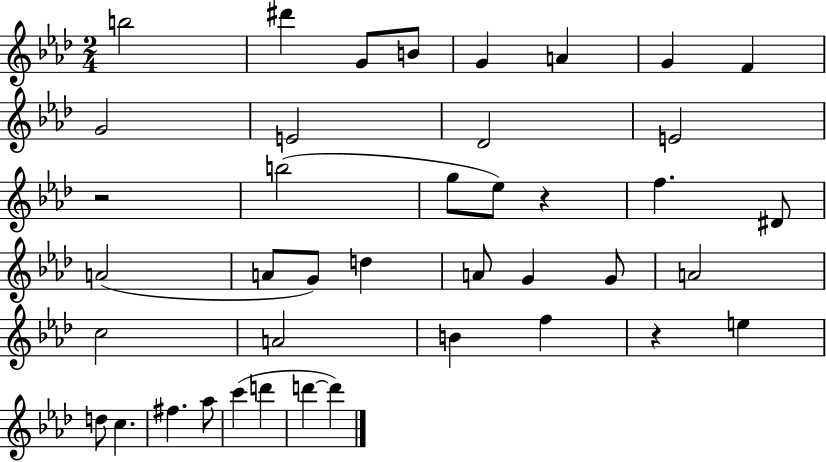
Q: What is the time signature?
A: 2/4